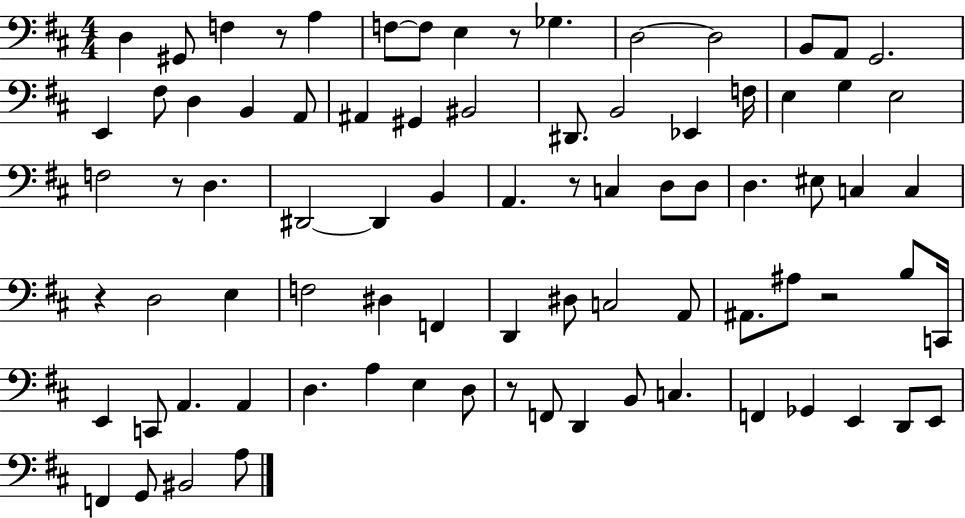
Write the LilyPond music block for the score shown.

{
  \clef bass
  \numericTimeSignature
  \time 4/4
  \key d \major
  d4 gis,8 f4 r8 a4 | f8~ f8 e4 r8 ges4. | d2~ d2 | b,8 a,8 g,2. | \break e,4 fis8 d4 b,4 a,8 | ais,4 gis,4 bis,2 | dis,8. b,2 ees,4 f16 | e4 g4 e2 | \break f2 r8 d4. | dis,2~ dis,4 b,4 | a,4. r8 c4 d8 d8 | d4. eis8 c4 c4 | \break r4 d2 e4 | f2 dis4 f,4 | d,4 dis8 c2 a,8 | ais,8. ais8 r2 b8 c,16 | \break e,4 c,8 a,4. a,4 | d4. a4 e4 d8 | r8 f,8 d,4 b,8 c4. | f,4 ges,4 e,4 d,8 e,8 | \break f,4 g,8 bis,2 a8 | \bar "|."
}